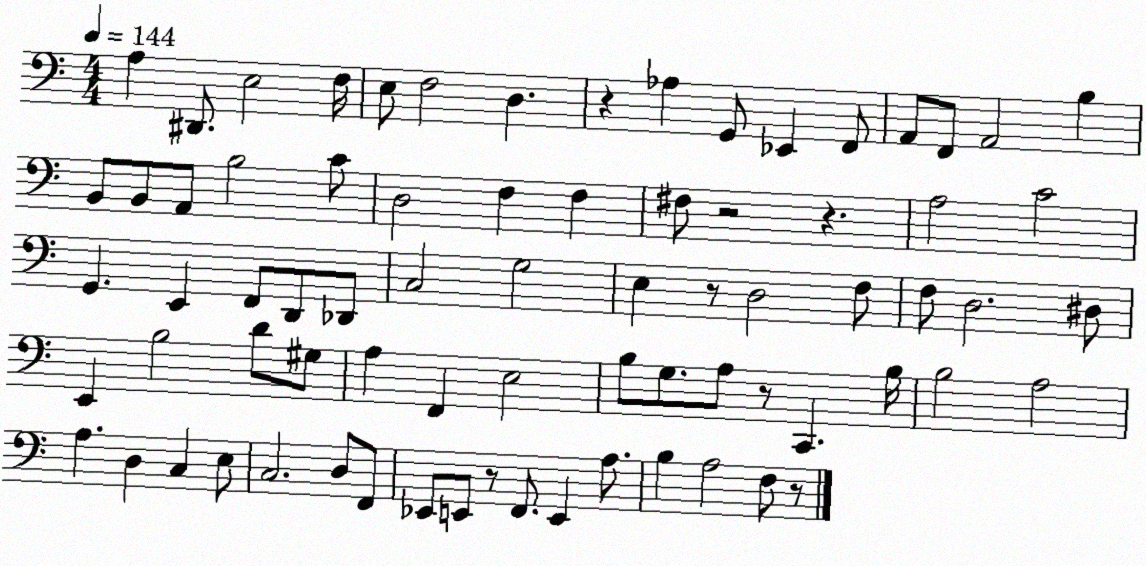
X:1
T:
M:4/4
L:1/8
Q:1/4=144
K:C clef=bass
A,2 ^D,,3/2 E,4 F,/2 | E, F,4 D,3 | z2 _A,2 G,, _E,,2 F,, | A,, F,, A,,4 B,2 |
B,, B,, A,, B,4 C | D,4 F,2 F,2 | ^F, z4 z3 | A,4 C4 |
G,,3 E,,2 F,, D,, _D,, | C,4 G,4 | E,2 z D,4 F, | F, D,6 ^D, |
E,,2 B,4 D ^G, | A,2 F,,2 E,4 | B, G,3/2 A, z C,,3 B,/2 | B,4 A,4 |
A,3 D,2 C,2 E, | C,6 D, F,, | _E,, =E,, z F,,3/2 =E,,2 A,3/2 | B,2 A,4 F, z |]